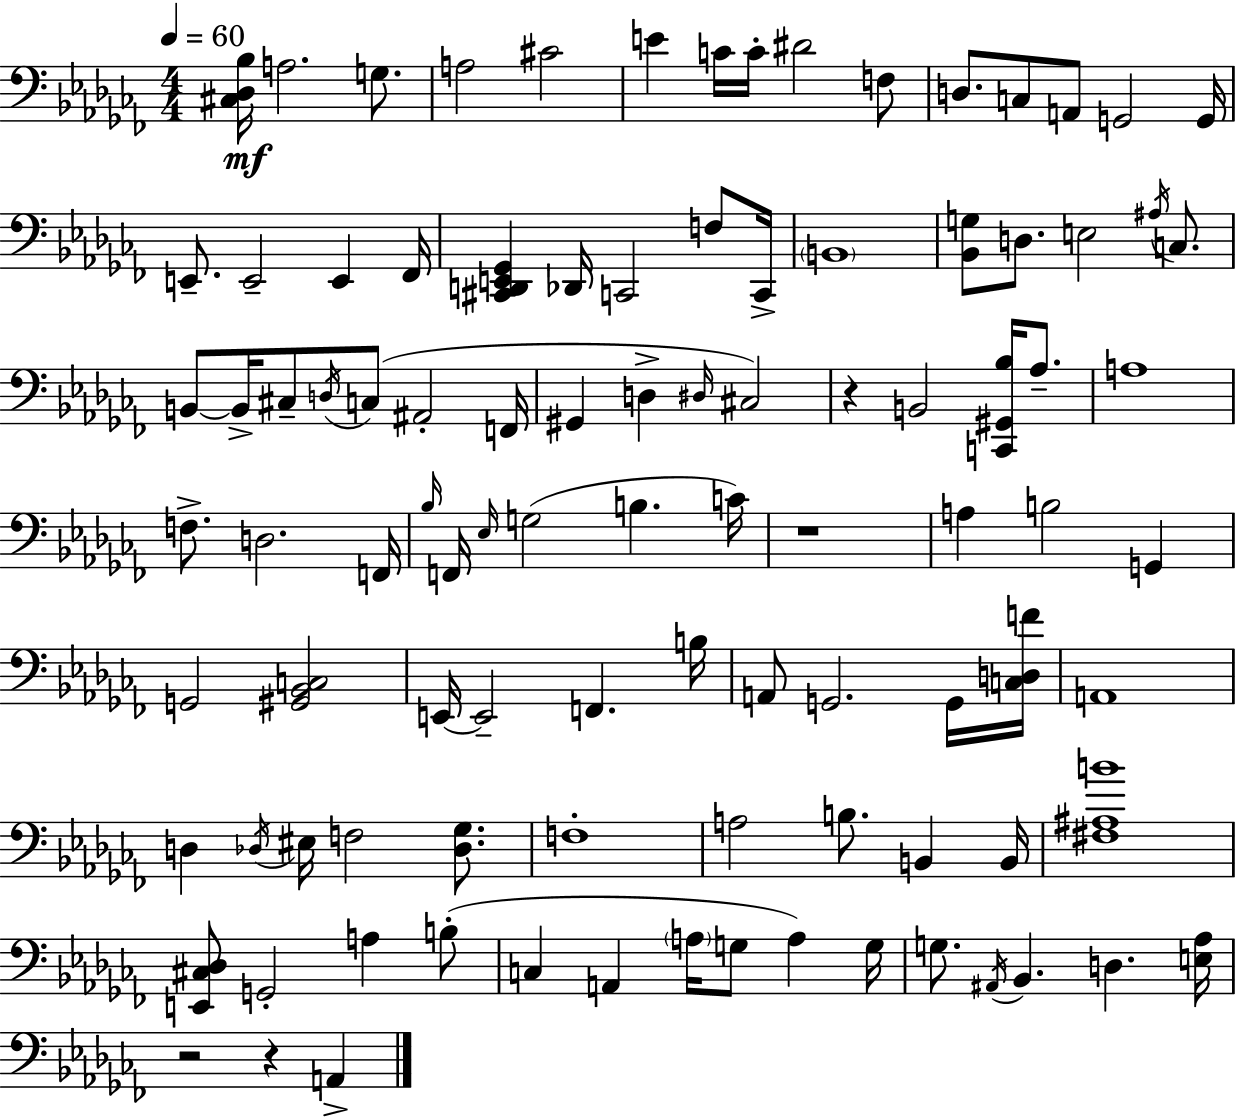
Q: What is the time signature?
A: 4/4